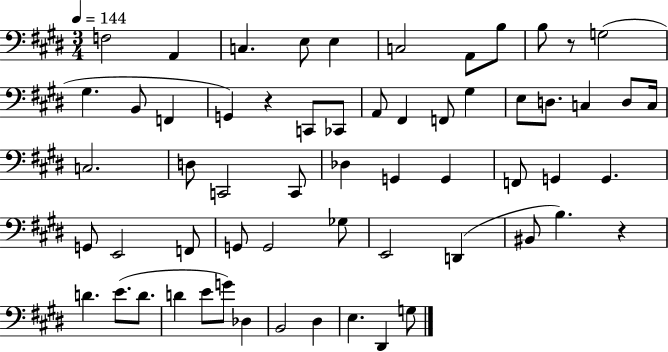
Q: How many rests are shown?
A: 3